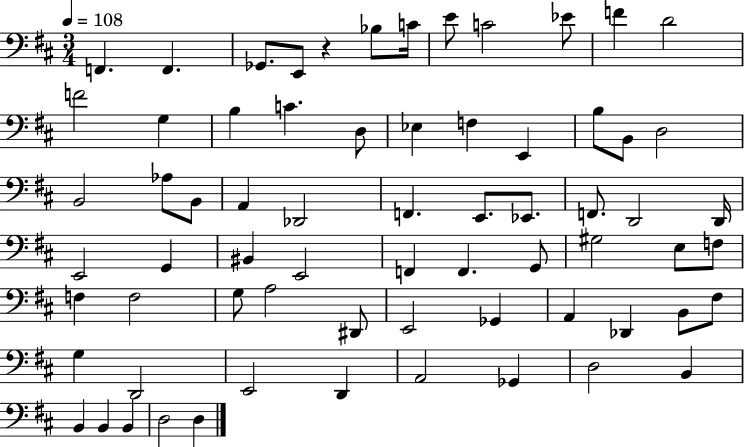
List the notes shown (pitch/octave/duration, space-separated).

F2/q. F2/q. Gb2/e. E2/e R/q Bb3/e C4/s E4/e C4/h Eb4/e F4/q D4/h F4/h G3/q B3/q C4/q. D3/e Eb3/q F3/q E2/q B3/e B2/e D3/h B2/h Ab3/e B2/e A2/q Db2/h F2/q. E2/e. Eb2/e. F2/e. D2/h D2/s E2/h G2/q B#2/q E2/h F2/q F2/q. G2/e G#3/h E3/e F3/e F3/q F3/h G3/e A3/h D#2/e E2/h Gb2/q A2/q Db2/q B2/e F#3/e G3/q D2/h E2/h D2/q A2/h Gb2/q D3/h B2/q B2/q B2/q B2/q D3/h D3/q